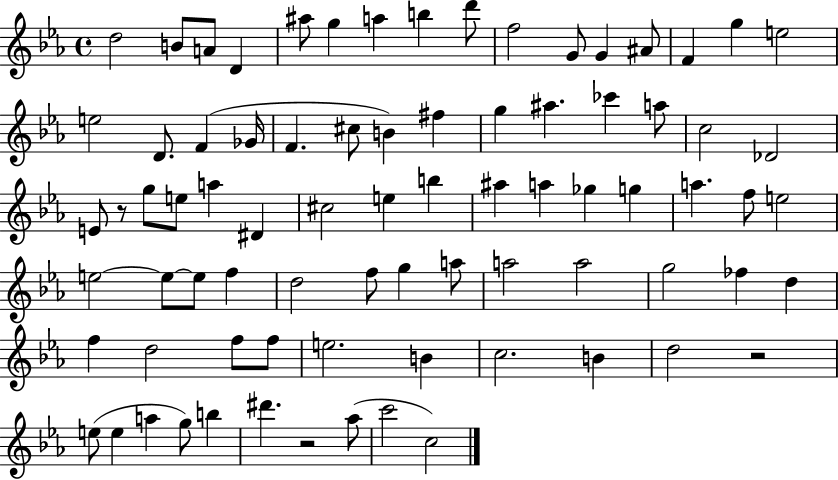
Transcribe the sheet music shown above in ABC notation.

X:1
T:
M:C
L:1/8
K:Eb
d4 =B =A D2 | ^a g2 =a2 =b2 d' | f4 G G2 ^A | F2 g2 =e4 |
=e4 D3/2 (F2 _G/2 | F3 ^c =B2) ^f2 | g2 ^a3 _c'2 =a | c4 _D4 |
=E z g =e =a2 ^D2 | ^c4 =e2 =b2 | ^a2 =a2 _g2 =g2 | =a3 f =e4 |
=e4- =e- =e f2 | d4 f g2 =a | =a4 =a4 | g4 _f2 d2 |
f2 d4 f f | =e6 =B2 | c6 =B2 | d4 z4 |
(=e =e2 =a2 g) =b2 | ^d'3 z4 (a | c'4 c4) |]